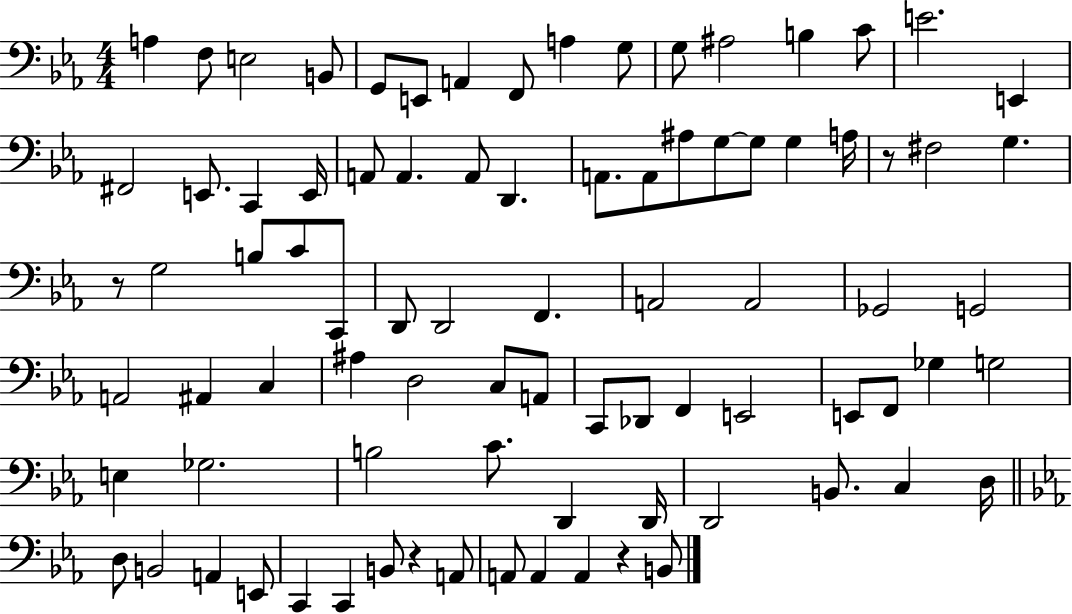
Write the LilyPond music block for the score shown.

{
  \clef bass
  \numericTimeSignature
  \time 4/4
  \key ees \major
  a4 f8 e2 b,8 | g,8 e,8 a,4 f,8 a4 g8 | g8 ais2 b4 c'8 | e'2. e,4 | \break fis,2 e,8. c,4 e,16 | a,8 a,4. a,8 d,4. | a,8. a,8 ais8 g8~ g8 g4 a16 | r8 fis2 g4. | \break r8 g2 b8 c'8 c,8 | d,8 d,2 f,4. | a,2 a,2 | ges,2 g,2 | \break a,2 ais,4 c4 | ais4 d2 c8 a,8 | c,8 des,8 f,4 e,2 | e,8 f,8 ges4 g2 | \break e4 ges2. | b2 c'8. d,4 d,16 | d,2 b,8. c4 d16 | \bar "||" \break \key ees \major d8 b,2 a,4 e,8 | c,4 c,4 b,8 r4 a,8 | a,8 a,4 a,4 r4 b,8 | \bar "|."
}